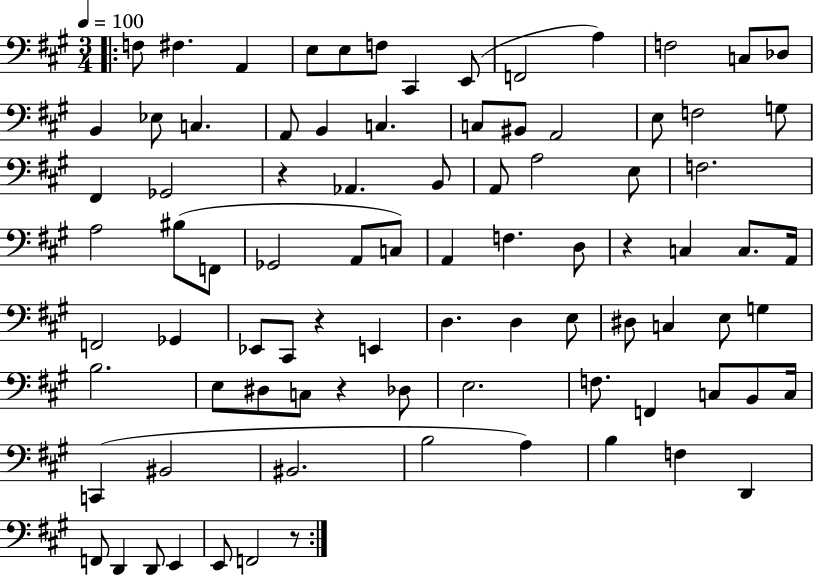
X:1
T:
M:3/4
L:1/8
Q:1/4=100
K:A clef=bass
|: =F, ^F,3 A,,2 | E, E, =F, C,,2 (E,, | =F,,4 A,2) | =F,4 =C, _D, |
B,,2 _E, =C,3 | A,, B,,2 =C,3 | =C, ^B,, A,,4 | E, =F,4 =G, |
F,,2 _G,,4 | z2 _A,,3 B,, | A,, A,4 E, | =F,6 |
A,4 (^B, =F,, | _G,,4 A,, =C,) | A,,2 =F,3 D, | z2 =C,2 =C,3/2 A,,/2 |
=F,,4 _G,,2 | _E,, C,, z2 =E,,2 | D,3 D,2 E, | ^D, =C,2 E, =G,2 |
B,6 | E, ^D, =C, z2 _D, | E,6 | =F,3/2 =F,,2 =C, B,, =C,/2 |
(=C,,2 ^B,,4 | ^B,,6 | B,4 A,2) | B,2 =F,2 D,,2 |
=F,, D,,2 D,, E,,2 | E,, =F,,4 z :|